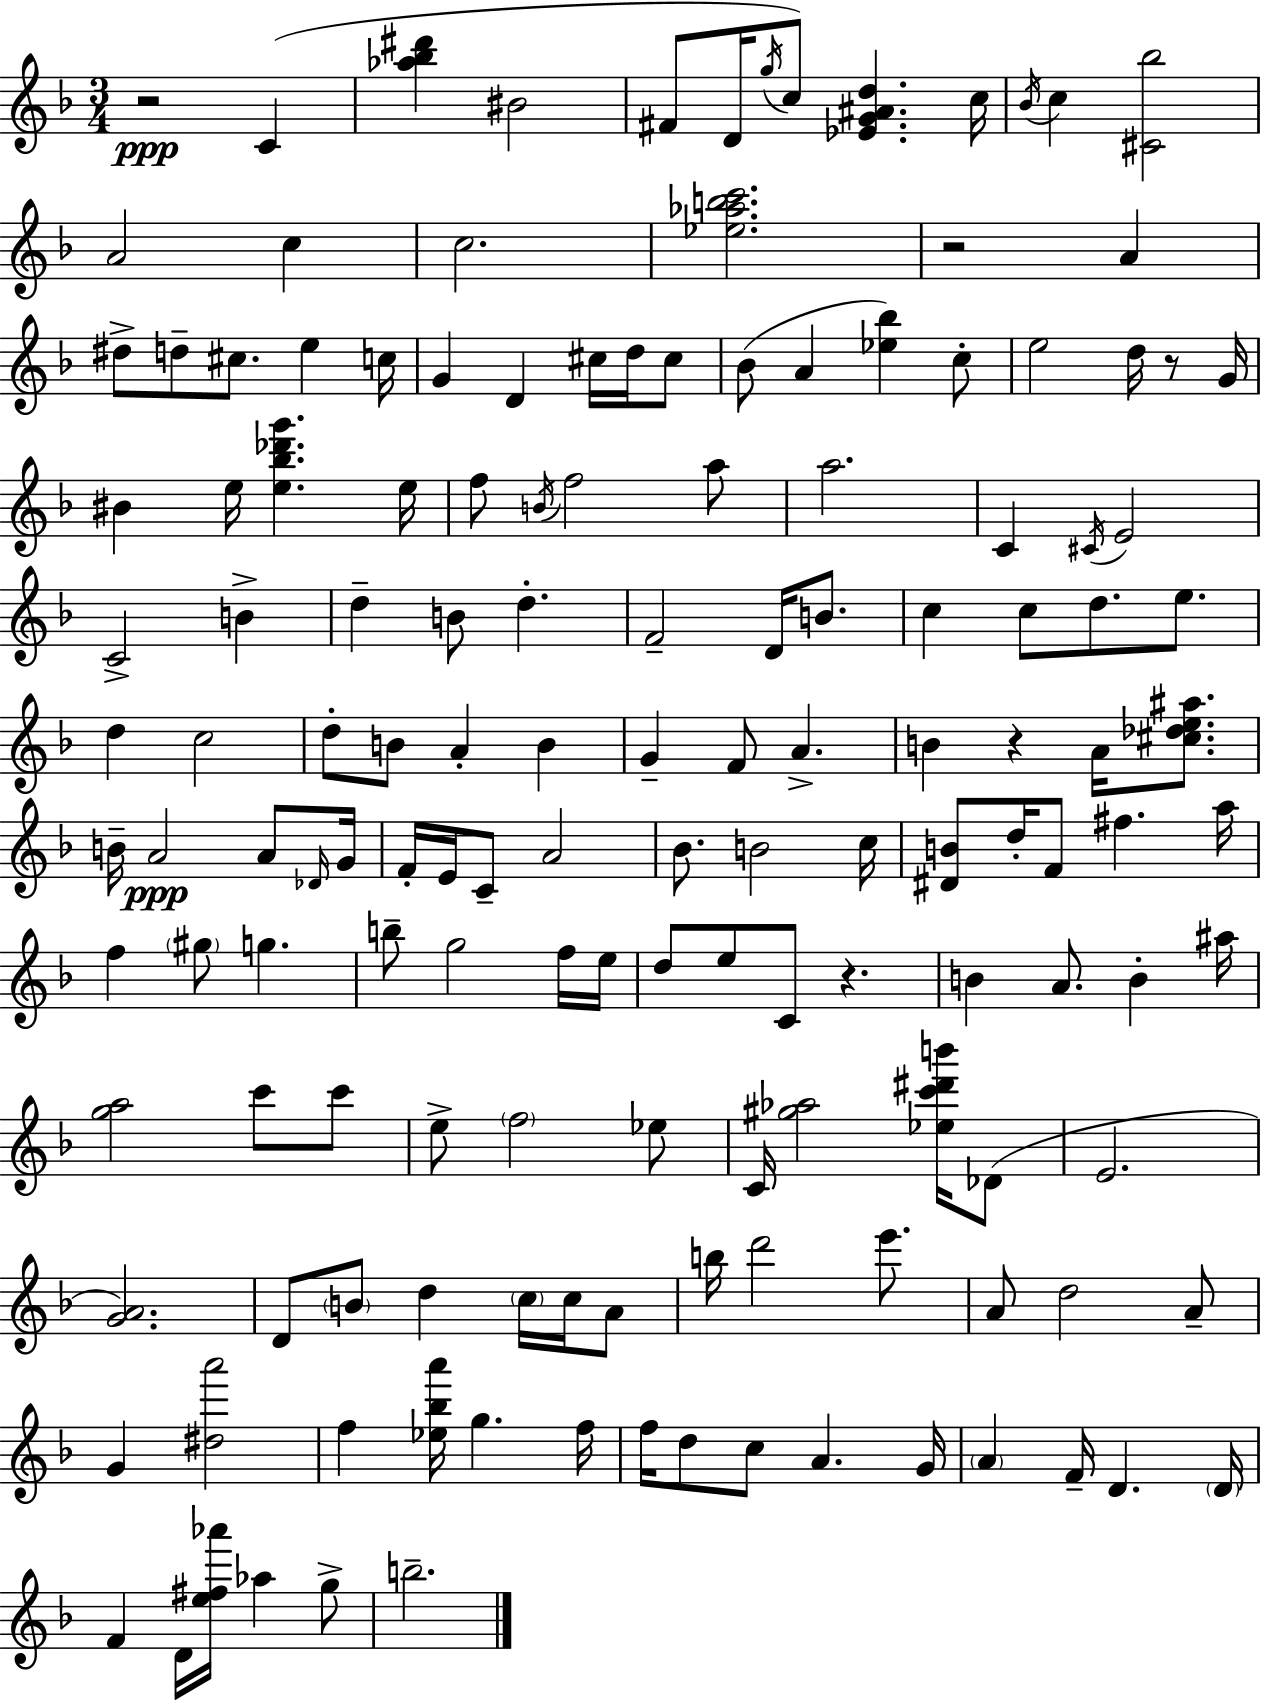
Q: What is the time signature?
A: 3/4